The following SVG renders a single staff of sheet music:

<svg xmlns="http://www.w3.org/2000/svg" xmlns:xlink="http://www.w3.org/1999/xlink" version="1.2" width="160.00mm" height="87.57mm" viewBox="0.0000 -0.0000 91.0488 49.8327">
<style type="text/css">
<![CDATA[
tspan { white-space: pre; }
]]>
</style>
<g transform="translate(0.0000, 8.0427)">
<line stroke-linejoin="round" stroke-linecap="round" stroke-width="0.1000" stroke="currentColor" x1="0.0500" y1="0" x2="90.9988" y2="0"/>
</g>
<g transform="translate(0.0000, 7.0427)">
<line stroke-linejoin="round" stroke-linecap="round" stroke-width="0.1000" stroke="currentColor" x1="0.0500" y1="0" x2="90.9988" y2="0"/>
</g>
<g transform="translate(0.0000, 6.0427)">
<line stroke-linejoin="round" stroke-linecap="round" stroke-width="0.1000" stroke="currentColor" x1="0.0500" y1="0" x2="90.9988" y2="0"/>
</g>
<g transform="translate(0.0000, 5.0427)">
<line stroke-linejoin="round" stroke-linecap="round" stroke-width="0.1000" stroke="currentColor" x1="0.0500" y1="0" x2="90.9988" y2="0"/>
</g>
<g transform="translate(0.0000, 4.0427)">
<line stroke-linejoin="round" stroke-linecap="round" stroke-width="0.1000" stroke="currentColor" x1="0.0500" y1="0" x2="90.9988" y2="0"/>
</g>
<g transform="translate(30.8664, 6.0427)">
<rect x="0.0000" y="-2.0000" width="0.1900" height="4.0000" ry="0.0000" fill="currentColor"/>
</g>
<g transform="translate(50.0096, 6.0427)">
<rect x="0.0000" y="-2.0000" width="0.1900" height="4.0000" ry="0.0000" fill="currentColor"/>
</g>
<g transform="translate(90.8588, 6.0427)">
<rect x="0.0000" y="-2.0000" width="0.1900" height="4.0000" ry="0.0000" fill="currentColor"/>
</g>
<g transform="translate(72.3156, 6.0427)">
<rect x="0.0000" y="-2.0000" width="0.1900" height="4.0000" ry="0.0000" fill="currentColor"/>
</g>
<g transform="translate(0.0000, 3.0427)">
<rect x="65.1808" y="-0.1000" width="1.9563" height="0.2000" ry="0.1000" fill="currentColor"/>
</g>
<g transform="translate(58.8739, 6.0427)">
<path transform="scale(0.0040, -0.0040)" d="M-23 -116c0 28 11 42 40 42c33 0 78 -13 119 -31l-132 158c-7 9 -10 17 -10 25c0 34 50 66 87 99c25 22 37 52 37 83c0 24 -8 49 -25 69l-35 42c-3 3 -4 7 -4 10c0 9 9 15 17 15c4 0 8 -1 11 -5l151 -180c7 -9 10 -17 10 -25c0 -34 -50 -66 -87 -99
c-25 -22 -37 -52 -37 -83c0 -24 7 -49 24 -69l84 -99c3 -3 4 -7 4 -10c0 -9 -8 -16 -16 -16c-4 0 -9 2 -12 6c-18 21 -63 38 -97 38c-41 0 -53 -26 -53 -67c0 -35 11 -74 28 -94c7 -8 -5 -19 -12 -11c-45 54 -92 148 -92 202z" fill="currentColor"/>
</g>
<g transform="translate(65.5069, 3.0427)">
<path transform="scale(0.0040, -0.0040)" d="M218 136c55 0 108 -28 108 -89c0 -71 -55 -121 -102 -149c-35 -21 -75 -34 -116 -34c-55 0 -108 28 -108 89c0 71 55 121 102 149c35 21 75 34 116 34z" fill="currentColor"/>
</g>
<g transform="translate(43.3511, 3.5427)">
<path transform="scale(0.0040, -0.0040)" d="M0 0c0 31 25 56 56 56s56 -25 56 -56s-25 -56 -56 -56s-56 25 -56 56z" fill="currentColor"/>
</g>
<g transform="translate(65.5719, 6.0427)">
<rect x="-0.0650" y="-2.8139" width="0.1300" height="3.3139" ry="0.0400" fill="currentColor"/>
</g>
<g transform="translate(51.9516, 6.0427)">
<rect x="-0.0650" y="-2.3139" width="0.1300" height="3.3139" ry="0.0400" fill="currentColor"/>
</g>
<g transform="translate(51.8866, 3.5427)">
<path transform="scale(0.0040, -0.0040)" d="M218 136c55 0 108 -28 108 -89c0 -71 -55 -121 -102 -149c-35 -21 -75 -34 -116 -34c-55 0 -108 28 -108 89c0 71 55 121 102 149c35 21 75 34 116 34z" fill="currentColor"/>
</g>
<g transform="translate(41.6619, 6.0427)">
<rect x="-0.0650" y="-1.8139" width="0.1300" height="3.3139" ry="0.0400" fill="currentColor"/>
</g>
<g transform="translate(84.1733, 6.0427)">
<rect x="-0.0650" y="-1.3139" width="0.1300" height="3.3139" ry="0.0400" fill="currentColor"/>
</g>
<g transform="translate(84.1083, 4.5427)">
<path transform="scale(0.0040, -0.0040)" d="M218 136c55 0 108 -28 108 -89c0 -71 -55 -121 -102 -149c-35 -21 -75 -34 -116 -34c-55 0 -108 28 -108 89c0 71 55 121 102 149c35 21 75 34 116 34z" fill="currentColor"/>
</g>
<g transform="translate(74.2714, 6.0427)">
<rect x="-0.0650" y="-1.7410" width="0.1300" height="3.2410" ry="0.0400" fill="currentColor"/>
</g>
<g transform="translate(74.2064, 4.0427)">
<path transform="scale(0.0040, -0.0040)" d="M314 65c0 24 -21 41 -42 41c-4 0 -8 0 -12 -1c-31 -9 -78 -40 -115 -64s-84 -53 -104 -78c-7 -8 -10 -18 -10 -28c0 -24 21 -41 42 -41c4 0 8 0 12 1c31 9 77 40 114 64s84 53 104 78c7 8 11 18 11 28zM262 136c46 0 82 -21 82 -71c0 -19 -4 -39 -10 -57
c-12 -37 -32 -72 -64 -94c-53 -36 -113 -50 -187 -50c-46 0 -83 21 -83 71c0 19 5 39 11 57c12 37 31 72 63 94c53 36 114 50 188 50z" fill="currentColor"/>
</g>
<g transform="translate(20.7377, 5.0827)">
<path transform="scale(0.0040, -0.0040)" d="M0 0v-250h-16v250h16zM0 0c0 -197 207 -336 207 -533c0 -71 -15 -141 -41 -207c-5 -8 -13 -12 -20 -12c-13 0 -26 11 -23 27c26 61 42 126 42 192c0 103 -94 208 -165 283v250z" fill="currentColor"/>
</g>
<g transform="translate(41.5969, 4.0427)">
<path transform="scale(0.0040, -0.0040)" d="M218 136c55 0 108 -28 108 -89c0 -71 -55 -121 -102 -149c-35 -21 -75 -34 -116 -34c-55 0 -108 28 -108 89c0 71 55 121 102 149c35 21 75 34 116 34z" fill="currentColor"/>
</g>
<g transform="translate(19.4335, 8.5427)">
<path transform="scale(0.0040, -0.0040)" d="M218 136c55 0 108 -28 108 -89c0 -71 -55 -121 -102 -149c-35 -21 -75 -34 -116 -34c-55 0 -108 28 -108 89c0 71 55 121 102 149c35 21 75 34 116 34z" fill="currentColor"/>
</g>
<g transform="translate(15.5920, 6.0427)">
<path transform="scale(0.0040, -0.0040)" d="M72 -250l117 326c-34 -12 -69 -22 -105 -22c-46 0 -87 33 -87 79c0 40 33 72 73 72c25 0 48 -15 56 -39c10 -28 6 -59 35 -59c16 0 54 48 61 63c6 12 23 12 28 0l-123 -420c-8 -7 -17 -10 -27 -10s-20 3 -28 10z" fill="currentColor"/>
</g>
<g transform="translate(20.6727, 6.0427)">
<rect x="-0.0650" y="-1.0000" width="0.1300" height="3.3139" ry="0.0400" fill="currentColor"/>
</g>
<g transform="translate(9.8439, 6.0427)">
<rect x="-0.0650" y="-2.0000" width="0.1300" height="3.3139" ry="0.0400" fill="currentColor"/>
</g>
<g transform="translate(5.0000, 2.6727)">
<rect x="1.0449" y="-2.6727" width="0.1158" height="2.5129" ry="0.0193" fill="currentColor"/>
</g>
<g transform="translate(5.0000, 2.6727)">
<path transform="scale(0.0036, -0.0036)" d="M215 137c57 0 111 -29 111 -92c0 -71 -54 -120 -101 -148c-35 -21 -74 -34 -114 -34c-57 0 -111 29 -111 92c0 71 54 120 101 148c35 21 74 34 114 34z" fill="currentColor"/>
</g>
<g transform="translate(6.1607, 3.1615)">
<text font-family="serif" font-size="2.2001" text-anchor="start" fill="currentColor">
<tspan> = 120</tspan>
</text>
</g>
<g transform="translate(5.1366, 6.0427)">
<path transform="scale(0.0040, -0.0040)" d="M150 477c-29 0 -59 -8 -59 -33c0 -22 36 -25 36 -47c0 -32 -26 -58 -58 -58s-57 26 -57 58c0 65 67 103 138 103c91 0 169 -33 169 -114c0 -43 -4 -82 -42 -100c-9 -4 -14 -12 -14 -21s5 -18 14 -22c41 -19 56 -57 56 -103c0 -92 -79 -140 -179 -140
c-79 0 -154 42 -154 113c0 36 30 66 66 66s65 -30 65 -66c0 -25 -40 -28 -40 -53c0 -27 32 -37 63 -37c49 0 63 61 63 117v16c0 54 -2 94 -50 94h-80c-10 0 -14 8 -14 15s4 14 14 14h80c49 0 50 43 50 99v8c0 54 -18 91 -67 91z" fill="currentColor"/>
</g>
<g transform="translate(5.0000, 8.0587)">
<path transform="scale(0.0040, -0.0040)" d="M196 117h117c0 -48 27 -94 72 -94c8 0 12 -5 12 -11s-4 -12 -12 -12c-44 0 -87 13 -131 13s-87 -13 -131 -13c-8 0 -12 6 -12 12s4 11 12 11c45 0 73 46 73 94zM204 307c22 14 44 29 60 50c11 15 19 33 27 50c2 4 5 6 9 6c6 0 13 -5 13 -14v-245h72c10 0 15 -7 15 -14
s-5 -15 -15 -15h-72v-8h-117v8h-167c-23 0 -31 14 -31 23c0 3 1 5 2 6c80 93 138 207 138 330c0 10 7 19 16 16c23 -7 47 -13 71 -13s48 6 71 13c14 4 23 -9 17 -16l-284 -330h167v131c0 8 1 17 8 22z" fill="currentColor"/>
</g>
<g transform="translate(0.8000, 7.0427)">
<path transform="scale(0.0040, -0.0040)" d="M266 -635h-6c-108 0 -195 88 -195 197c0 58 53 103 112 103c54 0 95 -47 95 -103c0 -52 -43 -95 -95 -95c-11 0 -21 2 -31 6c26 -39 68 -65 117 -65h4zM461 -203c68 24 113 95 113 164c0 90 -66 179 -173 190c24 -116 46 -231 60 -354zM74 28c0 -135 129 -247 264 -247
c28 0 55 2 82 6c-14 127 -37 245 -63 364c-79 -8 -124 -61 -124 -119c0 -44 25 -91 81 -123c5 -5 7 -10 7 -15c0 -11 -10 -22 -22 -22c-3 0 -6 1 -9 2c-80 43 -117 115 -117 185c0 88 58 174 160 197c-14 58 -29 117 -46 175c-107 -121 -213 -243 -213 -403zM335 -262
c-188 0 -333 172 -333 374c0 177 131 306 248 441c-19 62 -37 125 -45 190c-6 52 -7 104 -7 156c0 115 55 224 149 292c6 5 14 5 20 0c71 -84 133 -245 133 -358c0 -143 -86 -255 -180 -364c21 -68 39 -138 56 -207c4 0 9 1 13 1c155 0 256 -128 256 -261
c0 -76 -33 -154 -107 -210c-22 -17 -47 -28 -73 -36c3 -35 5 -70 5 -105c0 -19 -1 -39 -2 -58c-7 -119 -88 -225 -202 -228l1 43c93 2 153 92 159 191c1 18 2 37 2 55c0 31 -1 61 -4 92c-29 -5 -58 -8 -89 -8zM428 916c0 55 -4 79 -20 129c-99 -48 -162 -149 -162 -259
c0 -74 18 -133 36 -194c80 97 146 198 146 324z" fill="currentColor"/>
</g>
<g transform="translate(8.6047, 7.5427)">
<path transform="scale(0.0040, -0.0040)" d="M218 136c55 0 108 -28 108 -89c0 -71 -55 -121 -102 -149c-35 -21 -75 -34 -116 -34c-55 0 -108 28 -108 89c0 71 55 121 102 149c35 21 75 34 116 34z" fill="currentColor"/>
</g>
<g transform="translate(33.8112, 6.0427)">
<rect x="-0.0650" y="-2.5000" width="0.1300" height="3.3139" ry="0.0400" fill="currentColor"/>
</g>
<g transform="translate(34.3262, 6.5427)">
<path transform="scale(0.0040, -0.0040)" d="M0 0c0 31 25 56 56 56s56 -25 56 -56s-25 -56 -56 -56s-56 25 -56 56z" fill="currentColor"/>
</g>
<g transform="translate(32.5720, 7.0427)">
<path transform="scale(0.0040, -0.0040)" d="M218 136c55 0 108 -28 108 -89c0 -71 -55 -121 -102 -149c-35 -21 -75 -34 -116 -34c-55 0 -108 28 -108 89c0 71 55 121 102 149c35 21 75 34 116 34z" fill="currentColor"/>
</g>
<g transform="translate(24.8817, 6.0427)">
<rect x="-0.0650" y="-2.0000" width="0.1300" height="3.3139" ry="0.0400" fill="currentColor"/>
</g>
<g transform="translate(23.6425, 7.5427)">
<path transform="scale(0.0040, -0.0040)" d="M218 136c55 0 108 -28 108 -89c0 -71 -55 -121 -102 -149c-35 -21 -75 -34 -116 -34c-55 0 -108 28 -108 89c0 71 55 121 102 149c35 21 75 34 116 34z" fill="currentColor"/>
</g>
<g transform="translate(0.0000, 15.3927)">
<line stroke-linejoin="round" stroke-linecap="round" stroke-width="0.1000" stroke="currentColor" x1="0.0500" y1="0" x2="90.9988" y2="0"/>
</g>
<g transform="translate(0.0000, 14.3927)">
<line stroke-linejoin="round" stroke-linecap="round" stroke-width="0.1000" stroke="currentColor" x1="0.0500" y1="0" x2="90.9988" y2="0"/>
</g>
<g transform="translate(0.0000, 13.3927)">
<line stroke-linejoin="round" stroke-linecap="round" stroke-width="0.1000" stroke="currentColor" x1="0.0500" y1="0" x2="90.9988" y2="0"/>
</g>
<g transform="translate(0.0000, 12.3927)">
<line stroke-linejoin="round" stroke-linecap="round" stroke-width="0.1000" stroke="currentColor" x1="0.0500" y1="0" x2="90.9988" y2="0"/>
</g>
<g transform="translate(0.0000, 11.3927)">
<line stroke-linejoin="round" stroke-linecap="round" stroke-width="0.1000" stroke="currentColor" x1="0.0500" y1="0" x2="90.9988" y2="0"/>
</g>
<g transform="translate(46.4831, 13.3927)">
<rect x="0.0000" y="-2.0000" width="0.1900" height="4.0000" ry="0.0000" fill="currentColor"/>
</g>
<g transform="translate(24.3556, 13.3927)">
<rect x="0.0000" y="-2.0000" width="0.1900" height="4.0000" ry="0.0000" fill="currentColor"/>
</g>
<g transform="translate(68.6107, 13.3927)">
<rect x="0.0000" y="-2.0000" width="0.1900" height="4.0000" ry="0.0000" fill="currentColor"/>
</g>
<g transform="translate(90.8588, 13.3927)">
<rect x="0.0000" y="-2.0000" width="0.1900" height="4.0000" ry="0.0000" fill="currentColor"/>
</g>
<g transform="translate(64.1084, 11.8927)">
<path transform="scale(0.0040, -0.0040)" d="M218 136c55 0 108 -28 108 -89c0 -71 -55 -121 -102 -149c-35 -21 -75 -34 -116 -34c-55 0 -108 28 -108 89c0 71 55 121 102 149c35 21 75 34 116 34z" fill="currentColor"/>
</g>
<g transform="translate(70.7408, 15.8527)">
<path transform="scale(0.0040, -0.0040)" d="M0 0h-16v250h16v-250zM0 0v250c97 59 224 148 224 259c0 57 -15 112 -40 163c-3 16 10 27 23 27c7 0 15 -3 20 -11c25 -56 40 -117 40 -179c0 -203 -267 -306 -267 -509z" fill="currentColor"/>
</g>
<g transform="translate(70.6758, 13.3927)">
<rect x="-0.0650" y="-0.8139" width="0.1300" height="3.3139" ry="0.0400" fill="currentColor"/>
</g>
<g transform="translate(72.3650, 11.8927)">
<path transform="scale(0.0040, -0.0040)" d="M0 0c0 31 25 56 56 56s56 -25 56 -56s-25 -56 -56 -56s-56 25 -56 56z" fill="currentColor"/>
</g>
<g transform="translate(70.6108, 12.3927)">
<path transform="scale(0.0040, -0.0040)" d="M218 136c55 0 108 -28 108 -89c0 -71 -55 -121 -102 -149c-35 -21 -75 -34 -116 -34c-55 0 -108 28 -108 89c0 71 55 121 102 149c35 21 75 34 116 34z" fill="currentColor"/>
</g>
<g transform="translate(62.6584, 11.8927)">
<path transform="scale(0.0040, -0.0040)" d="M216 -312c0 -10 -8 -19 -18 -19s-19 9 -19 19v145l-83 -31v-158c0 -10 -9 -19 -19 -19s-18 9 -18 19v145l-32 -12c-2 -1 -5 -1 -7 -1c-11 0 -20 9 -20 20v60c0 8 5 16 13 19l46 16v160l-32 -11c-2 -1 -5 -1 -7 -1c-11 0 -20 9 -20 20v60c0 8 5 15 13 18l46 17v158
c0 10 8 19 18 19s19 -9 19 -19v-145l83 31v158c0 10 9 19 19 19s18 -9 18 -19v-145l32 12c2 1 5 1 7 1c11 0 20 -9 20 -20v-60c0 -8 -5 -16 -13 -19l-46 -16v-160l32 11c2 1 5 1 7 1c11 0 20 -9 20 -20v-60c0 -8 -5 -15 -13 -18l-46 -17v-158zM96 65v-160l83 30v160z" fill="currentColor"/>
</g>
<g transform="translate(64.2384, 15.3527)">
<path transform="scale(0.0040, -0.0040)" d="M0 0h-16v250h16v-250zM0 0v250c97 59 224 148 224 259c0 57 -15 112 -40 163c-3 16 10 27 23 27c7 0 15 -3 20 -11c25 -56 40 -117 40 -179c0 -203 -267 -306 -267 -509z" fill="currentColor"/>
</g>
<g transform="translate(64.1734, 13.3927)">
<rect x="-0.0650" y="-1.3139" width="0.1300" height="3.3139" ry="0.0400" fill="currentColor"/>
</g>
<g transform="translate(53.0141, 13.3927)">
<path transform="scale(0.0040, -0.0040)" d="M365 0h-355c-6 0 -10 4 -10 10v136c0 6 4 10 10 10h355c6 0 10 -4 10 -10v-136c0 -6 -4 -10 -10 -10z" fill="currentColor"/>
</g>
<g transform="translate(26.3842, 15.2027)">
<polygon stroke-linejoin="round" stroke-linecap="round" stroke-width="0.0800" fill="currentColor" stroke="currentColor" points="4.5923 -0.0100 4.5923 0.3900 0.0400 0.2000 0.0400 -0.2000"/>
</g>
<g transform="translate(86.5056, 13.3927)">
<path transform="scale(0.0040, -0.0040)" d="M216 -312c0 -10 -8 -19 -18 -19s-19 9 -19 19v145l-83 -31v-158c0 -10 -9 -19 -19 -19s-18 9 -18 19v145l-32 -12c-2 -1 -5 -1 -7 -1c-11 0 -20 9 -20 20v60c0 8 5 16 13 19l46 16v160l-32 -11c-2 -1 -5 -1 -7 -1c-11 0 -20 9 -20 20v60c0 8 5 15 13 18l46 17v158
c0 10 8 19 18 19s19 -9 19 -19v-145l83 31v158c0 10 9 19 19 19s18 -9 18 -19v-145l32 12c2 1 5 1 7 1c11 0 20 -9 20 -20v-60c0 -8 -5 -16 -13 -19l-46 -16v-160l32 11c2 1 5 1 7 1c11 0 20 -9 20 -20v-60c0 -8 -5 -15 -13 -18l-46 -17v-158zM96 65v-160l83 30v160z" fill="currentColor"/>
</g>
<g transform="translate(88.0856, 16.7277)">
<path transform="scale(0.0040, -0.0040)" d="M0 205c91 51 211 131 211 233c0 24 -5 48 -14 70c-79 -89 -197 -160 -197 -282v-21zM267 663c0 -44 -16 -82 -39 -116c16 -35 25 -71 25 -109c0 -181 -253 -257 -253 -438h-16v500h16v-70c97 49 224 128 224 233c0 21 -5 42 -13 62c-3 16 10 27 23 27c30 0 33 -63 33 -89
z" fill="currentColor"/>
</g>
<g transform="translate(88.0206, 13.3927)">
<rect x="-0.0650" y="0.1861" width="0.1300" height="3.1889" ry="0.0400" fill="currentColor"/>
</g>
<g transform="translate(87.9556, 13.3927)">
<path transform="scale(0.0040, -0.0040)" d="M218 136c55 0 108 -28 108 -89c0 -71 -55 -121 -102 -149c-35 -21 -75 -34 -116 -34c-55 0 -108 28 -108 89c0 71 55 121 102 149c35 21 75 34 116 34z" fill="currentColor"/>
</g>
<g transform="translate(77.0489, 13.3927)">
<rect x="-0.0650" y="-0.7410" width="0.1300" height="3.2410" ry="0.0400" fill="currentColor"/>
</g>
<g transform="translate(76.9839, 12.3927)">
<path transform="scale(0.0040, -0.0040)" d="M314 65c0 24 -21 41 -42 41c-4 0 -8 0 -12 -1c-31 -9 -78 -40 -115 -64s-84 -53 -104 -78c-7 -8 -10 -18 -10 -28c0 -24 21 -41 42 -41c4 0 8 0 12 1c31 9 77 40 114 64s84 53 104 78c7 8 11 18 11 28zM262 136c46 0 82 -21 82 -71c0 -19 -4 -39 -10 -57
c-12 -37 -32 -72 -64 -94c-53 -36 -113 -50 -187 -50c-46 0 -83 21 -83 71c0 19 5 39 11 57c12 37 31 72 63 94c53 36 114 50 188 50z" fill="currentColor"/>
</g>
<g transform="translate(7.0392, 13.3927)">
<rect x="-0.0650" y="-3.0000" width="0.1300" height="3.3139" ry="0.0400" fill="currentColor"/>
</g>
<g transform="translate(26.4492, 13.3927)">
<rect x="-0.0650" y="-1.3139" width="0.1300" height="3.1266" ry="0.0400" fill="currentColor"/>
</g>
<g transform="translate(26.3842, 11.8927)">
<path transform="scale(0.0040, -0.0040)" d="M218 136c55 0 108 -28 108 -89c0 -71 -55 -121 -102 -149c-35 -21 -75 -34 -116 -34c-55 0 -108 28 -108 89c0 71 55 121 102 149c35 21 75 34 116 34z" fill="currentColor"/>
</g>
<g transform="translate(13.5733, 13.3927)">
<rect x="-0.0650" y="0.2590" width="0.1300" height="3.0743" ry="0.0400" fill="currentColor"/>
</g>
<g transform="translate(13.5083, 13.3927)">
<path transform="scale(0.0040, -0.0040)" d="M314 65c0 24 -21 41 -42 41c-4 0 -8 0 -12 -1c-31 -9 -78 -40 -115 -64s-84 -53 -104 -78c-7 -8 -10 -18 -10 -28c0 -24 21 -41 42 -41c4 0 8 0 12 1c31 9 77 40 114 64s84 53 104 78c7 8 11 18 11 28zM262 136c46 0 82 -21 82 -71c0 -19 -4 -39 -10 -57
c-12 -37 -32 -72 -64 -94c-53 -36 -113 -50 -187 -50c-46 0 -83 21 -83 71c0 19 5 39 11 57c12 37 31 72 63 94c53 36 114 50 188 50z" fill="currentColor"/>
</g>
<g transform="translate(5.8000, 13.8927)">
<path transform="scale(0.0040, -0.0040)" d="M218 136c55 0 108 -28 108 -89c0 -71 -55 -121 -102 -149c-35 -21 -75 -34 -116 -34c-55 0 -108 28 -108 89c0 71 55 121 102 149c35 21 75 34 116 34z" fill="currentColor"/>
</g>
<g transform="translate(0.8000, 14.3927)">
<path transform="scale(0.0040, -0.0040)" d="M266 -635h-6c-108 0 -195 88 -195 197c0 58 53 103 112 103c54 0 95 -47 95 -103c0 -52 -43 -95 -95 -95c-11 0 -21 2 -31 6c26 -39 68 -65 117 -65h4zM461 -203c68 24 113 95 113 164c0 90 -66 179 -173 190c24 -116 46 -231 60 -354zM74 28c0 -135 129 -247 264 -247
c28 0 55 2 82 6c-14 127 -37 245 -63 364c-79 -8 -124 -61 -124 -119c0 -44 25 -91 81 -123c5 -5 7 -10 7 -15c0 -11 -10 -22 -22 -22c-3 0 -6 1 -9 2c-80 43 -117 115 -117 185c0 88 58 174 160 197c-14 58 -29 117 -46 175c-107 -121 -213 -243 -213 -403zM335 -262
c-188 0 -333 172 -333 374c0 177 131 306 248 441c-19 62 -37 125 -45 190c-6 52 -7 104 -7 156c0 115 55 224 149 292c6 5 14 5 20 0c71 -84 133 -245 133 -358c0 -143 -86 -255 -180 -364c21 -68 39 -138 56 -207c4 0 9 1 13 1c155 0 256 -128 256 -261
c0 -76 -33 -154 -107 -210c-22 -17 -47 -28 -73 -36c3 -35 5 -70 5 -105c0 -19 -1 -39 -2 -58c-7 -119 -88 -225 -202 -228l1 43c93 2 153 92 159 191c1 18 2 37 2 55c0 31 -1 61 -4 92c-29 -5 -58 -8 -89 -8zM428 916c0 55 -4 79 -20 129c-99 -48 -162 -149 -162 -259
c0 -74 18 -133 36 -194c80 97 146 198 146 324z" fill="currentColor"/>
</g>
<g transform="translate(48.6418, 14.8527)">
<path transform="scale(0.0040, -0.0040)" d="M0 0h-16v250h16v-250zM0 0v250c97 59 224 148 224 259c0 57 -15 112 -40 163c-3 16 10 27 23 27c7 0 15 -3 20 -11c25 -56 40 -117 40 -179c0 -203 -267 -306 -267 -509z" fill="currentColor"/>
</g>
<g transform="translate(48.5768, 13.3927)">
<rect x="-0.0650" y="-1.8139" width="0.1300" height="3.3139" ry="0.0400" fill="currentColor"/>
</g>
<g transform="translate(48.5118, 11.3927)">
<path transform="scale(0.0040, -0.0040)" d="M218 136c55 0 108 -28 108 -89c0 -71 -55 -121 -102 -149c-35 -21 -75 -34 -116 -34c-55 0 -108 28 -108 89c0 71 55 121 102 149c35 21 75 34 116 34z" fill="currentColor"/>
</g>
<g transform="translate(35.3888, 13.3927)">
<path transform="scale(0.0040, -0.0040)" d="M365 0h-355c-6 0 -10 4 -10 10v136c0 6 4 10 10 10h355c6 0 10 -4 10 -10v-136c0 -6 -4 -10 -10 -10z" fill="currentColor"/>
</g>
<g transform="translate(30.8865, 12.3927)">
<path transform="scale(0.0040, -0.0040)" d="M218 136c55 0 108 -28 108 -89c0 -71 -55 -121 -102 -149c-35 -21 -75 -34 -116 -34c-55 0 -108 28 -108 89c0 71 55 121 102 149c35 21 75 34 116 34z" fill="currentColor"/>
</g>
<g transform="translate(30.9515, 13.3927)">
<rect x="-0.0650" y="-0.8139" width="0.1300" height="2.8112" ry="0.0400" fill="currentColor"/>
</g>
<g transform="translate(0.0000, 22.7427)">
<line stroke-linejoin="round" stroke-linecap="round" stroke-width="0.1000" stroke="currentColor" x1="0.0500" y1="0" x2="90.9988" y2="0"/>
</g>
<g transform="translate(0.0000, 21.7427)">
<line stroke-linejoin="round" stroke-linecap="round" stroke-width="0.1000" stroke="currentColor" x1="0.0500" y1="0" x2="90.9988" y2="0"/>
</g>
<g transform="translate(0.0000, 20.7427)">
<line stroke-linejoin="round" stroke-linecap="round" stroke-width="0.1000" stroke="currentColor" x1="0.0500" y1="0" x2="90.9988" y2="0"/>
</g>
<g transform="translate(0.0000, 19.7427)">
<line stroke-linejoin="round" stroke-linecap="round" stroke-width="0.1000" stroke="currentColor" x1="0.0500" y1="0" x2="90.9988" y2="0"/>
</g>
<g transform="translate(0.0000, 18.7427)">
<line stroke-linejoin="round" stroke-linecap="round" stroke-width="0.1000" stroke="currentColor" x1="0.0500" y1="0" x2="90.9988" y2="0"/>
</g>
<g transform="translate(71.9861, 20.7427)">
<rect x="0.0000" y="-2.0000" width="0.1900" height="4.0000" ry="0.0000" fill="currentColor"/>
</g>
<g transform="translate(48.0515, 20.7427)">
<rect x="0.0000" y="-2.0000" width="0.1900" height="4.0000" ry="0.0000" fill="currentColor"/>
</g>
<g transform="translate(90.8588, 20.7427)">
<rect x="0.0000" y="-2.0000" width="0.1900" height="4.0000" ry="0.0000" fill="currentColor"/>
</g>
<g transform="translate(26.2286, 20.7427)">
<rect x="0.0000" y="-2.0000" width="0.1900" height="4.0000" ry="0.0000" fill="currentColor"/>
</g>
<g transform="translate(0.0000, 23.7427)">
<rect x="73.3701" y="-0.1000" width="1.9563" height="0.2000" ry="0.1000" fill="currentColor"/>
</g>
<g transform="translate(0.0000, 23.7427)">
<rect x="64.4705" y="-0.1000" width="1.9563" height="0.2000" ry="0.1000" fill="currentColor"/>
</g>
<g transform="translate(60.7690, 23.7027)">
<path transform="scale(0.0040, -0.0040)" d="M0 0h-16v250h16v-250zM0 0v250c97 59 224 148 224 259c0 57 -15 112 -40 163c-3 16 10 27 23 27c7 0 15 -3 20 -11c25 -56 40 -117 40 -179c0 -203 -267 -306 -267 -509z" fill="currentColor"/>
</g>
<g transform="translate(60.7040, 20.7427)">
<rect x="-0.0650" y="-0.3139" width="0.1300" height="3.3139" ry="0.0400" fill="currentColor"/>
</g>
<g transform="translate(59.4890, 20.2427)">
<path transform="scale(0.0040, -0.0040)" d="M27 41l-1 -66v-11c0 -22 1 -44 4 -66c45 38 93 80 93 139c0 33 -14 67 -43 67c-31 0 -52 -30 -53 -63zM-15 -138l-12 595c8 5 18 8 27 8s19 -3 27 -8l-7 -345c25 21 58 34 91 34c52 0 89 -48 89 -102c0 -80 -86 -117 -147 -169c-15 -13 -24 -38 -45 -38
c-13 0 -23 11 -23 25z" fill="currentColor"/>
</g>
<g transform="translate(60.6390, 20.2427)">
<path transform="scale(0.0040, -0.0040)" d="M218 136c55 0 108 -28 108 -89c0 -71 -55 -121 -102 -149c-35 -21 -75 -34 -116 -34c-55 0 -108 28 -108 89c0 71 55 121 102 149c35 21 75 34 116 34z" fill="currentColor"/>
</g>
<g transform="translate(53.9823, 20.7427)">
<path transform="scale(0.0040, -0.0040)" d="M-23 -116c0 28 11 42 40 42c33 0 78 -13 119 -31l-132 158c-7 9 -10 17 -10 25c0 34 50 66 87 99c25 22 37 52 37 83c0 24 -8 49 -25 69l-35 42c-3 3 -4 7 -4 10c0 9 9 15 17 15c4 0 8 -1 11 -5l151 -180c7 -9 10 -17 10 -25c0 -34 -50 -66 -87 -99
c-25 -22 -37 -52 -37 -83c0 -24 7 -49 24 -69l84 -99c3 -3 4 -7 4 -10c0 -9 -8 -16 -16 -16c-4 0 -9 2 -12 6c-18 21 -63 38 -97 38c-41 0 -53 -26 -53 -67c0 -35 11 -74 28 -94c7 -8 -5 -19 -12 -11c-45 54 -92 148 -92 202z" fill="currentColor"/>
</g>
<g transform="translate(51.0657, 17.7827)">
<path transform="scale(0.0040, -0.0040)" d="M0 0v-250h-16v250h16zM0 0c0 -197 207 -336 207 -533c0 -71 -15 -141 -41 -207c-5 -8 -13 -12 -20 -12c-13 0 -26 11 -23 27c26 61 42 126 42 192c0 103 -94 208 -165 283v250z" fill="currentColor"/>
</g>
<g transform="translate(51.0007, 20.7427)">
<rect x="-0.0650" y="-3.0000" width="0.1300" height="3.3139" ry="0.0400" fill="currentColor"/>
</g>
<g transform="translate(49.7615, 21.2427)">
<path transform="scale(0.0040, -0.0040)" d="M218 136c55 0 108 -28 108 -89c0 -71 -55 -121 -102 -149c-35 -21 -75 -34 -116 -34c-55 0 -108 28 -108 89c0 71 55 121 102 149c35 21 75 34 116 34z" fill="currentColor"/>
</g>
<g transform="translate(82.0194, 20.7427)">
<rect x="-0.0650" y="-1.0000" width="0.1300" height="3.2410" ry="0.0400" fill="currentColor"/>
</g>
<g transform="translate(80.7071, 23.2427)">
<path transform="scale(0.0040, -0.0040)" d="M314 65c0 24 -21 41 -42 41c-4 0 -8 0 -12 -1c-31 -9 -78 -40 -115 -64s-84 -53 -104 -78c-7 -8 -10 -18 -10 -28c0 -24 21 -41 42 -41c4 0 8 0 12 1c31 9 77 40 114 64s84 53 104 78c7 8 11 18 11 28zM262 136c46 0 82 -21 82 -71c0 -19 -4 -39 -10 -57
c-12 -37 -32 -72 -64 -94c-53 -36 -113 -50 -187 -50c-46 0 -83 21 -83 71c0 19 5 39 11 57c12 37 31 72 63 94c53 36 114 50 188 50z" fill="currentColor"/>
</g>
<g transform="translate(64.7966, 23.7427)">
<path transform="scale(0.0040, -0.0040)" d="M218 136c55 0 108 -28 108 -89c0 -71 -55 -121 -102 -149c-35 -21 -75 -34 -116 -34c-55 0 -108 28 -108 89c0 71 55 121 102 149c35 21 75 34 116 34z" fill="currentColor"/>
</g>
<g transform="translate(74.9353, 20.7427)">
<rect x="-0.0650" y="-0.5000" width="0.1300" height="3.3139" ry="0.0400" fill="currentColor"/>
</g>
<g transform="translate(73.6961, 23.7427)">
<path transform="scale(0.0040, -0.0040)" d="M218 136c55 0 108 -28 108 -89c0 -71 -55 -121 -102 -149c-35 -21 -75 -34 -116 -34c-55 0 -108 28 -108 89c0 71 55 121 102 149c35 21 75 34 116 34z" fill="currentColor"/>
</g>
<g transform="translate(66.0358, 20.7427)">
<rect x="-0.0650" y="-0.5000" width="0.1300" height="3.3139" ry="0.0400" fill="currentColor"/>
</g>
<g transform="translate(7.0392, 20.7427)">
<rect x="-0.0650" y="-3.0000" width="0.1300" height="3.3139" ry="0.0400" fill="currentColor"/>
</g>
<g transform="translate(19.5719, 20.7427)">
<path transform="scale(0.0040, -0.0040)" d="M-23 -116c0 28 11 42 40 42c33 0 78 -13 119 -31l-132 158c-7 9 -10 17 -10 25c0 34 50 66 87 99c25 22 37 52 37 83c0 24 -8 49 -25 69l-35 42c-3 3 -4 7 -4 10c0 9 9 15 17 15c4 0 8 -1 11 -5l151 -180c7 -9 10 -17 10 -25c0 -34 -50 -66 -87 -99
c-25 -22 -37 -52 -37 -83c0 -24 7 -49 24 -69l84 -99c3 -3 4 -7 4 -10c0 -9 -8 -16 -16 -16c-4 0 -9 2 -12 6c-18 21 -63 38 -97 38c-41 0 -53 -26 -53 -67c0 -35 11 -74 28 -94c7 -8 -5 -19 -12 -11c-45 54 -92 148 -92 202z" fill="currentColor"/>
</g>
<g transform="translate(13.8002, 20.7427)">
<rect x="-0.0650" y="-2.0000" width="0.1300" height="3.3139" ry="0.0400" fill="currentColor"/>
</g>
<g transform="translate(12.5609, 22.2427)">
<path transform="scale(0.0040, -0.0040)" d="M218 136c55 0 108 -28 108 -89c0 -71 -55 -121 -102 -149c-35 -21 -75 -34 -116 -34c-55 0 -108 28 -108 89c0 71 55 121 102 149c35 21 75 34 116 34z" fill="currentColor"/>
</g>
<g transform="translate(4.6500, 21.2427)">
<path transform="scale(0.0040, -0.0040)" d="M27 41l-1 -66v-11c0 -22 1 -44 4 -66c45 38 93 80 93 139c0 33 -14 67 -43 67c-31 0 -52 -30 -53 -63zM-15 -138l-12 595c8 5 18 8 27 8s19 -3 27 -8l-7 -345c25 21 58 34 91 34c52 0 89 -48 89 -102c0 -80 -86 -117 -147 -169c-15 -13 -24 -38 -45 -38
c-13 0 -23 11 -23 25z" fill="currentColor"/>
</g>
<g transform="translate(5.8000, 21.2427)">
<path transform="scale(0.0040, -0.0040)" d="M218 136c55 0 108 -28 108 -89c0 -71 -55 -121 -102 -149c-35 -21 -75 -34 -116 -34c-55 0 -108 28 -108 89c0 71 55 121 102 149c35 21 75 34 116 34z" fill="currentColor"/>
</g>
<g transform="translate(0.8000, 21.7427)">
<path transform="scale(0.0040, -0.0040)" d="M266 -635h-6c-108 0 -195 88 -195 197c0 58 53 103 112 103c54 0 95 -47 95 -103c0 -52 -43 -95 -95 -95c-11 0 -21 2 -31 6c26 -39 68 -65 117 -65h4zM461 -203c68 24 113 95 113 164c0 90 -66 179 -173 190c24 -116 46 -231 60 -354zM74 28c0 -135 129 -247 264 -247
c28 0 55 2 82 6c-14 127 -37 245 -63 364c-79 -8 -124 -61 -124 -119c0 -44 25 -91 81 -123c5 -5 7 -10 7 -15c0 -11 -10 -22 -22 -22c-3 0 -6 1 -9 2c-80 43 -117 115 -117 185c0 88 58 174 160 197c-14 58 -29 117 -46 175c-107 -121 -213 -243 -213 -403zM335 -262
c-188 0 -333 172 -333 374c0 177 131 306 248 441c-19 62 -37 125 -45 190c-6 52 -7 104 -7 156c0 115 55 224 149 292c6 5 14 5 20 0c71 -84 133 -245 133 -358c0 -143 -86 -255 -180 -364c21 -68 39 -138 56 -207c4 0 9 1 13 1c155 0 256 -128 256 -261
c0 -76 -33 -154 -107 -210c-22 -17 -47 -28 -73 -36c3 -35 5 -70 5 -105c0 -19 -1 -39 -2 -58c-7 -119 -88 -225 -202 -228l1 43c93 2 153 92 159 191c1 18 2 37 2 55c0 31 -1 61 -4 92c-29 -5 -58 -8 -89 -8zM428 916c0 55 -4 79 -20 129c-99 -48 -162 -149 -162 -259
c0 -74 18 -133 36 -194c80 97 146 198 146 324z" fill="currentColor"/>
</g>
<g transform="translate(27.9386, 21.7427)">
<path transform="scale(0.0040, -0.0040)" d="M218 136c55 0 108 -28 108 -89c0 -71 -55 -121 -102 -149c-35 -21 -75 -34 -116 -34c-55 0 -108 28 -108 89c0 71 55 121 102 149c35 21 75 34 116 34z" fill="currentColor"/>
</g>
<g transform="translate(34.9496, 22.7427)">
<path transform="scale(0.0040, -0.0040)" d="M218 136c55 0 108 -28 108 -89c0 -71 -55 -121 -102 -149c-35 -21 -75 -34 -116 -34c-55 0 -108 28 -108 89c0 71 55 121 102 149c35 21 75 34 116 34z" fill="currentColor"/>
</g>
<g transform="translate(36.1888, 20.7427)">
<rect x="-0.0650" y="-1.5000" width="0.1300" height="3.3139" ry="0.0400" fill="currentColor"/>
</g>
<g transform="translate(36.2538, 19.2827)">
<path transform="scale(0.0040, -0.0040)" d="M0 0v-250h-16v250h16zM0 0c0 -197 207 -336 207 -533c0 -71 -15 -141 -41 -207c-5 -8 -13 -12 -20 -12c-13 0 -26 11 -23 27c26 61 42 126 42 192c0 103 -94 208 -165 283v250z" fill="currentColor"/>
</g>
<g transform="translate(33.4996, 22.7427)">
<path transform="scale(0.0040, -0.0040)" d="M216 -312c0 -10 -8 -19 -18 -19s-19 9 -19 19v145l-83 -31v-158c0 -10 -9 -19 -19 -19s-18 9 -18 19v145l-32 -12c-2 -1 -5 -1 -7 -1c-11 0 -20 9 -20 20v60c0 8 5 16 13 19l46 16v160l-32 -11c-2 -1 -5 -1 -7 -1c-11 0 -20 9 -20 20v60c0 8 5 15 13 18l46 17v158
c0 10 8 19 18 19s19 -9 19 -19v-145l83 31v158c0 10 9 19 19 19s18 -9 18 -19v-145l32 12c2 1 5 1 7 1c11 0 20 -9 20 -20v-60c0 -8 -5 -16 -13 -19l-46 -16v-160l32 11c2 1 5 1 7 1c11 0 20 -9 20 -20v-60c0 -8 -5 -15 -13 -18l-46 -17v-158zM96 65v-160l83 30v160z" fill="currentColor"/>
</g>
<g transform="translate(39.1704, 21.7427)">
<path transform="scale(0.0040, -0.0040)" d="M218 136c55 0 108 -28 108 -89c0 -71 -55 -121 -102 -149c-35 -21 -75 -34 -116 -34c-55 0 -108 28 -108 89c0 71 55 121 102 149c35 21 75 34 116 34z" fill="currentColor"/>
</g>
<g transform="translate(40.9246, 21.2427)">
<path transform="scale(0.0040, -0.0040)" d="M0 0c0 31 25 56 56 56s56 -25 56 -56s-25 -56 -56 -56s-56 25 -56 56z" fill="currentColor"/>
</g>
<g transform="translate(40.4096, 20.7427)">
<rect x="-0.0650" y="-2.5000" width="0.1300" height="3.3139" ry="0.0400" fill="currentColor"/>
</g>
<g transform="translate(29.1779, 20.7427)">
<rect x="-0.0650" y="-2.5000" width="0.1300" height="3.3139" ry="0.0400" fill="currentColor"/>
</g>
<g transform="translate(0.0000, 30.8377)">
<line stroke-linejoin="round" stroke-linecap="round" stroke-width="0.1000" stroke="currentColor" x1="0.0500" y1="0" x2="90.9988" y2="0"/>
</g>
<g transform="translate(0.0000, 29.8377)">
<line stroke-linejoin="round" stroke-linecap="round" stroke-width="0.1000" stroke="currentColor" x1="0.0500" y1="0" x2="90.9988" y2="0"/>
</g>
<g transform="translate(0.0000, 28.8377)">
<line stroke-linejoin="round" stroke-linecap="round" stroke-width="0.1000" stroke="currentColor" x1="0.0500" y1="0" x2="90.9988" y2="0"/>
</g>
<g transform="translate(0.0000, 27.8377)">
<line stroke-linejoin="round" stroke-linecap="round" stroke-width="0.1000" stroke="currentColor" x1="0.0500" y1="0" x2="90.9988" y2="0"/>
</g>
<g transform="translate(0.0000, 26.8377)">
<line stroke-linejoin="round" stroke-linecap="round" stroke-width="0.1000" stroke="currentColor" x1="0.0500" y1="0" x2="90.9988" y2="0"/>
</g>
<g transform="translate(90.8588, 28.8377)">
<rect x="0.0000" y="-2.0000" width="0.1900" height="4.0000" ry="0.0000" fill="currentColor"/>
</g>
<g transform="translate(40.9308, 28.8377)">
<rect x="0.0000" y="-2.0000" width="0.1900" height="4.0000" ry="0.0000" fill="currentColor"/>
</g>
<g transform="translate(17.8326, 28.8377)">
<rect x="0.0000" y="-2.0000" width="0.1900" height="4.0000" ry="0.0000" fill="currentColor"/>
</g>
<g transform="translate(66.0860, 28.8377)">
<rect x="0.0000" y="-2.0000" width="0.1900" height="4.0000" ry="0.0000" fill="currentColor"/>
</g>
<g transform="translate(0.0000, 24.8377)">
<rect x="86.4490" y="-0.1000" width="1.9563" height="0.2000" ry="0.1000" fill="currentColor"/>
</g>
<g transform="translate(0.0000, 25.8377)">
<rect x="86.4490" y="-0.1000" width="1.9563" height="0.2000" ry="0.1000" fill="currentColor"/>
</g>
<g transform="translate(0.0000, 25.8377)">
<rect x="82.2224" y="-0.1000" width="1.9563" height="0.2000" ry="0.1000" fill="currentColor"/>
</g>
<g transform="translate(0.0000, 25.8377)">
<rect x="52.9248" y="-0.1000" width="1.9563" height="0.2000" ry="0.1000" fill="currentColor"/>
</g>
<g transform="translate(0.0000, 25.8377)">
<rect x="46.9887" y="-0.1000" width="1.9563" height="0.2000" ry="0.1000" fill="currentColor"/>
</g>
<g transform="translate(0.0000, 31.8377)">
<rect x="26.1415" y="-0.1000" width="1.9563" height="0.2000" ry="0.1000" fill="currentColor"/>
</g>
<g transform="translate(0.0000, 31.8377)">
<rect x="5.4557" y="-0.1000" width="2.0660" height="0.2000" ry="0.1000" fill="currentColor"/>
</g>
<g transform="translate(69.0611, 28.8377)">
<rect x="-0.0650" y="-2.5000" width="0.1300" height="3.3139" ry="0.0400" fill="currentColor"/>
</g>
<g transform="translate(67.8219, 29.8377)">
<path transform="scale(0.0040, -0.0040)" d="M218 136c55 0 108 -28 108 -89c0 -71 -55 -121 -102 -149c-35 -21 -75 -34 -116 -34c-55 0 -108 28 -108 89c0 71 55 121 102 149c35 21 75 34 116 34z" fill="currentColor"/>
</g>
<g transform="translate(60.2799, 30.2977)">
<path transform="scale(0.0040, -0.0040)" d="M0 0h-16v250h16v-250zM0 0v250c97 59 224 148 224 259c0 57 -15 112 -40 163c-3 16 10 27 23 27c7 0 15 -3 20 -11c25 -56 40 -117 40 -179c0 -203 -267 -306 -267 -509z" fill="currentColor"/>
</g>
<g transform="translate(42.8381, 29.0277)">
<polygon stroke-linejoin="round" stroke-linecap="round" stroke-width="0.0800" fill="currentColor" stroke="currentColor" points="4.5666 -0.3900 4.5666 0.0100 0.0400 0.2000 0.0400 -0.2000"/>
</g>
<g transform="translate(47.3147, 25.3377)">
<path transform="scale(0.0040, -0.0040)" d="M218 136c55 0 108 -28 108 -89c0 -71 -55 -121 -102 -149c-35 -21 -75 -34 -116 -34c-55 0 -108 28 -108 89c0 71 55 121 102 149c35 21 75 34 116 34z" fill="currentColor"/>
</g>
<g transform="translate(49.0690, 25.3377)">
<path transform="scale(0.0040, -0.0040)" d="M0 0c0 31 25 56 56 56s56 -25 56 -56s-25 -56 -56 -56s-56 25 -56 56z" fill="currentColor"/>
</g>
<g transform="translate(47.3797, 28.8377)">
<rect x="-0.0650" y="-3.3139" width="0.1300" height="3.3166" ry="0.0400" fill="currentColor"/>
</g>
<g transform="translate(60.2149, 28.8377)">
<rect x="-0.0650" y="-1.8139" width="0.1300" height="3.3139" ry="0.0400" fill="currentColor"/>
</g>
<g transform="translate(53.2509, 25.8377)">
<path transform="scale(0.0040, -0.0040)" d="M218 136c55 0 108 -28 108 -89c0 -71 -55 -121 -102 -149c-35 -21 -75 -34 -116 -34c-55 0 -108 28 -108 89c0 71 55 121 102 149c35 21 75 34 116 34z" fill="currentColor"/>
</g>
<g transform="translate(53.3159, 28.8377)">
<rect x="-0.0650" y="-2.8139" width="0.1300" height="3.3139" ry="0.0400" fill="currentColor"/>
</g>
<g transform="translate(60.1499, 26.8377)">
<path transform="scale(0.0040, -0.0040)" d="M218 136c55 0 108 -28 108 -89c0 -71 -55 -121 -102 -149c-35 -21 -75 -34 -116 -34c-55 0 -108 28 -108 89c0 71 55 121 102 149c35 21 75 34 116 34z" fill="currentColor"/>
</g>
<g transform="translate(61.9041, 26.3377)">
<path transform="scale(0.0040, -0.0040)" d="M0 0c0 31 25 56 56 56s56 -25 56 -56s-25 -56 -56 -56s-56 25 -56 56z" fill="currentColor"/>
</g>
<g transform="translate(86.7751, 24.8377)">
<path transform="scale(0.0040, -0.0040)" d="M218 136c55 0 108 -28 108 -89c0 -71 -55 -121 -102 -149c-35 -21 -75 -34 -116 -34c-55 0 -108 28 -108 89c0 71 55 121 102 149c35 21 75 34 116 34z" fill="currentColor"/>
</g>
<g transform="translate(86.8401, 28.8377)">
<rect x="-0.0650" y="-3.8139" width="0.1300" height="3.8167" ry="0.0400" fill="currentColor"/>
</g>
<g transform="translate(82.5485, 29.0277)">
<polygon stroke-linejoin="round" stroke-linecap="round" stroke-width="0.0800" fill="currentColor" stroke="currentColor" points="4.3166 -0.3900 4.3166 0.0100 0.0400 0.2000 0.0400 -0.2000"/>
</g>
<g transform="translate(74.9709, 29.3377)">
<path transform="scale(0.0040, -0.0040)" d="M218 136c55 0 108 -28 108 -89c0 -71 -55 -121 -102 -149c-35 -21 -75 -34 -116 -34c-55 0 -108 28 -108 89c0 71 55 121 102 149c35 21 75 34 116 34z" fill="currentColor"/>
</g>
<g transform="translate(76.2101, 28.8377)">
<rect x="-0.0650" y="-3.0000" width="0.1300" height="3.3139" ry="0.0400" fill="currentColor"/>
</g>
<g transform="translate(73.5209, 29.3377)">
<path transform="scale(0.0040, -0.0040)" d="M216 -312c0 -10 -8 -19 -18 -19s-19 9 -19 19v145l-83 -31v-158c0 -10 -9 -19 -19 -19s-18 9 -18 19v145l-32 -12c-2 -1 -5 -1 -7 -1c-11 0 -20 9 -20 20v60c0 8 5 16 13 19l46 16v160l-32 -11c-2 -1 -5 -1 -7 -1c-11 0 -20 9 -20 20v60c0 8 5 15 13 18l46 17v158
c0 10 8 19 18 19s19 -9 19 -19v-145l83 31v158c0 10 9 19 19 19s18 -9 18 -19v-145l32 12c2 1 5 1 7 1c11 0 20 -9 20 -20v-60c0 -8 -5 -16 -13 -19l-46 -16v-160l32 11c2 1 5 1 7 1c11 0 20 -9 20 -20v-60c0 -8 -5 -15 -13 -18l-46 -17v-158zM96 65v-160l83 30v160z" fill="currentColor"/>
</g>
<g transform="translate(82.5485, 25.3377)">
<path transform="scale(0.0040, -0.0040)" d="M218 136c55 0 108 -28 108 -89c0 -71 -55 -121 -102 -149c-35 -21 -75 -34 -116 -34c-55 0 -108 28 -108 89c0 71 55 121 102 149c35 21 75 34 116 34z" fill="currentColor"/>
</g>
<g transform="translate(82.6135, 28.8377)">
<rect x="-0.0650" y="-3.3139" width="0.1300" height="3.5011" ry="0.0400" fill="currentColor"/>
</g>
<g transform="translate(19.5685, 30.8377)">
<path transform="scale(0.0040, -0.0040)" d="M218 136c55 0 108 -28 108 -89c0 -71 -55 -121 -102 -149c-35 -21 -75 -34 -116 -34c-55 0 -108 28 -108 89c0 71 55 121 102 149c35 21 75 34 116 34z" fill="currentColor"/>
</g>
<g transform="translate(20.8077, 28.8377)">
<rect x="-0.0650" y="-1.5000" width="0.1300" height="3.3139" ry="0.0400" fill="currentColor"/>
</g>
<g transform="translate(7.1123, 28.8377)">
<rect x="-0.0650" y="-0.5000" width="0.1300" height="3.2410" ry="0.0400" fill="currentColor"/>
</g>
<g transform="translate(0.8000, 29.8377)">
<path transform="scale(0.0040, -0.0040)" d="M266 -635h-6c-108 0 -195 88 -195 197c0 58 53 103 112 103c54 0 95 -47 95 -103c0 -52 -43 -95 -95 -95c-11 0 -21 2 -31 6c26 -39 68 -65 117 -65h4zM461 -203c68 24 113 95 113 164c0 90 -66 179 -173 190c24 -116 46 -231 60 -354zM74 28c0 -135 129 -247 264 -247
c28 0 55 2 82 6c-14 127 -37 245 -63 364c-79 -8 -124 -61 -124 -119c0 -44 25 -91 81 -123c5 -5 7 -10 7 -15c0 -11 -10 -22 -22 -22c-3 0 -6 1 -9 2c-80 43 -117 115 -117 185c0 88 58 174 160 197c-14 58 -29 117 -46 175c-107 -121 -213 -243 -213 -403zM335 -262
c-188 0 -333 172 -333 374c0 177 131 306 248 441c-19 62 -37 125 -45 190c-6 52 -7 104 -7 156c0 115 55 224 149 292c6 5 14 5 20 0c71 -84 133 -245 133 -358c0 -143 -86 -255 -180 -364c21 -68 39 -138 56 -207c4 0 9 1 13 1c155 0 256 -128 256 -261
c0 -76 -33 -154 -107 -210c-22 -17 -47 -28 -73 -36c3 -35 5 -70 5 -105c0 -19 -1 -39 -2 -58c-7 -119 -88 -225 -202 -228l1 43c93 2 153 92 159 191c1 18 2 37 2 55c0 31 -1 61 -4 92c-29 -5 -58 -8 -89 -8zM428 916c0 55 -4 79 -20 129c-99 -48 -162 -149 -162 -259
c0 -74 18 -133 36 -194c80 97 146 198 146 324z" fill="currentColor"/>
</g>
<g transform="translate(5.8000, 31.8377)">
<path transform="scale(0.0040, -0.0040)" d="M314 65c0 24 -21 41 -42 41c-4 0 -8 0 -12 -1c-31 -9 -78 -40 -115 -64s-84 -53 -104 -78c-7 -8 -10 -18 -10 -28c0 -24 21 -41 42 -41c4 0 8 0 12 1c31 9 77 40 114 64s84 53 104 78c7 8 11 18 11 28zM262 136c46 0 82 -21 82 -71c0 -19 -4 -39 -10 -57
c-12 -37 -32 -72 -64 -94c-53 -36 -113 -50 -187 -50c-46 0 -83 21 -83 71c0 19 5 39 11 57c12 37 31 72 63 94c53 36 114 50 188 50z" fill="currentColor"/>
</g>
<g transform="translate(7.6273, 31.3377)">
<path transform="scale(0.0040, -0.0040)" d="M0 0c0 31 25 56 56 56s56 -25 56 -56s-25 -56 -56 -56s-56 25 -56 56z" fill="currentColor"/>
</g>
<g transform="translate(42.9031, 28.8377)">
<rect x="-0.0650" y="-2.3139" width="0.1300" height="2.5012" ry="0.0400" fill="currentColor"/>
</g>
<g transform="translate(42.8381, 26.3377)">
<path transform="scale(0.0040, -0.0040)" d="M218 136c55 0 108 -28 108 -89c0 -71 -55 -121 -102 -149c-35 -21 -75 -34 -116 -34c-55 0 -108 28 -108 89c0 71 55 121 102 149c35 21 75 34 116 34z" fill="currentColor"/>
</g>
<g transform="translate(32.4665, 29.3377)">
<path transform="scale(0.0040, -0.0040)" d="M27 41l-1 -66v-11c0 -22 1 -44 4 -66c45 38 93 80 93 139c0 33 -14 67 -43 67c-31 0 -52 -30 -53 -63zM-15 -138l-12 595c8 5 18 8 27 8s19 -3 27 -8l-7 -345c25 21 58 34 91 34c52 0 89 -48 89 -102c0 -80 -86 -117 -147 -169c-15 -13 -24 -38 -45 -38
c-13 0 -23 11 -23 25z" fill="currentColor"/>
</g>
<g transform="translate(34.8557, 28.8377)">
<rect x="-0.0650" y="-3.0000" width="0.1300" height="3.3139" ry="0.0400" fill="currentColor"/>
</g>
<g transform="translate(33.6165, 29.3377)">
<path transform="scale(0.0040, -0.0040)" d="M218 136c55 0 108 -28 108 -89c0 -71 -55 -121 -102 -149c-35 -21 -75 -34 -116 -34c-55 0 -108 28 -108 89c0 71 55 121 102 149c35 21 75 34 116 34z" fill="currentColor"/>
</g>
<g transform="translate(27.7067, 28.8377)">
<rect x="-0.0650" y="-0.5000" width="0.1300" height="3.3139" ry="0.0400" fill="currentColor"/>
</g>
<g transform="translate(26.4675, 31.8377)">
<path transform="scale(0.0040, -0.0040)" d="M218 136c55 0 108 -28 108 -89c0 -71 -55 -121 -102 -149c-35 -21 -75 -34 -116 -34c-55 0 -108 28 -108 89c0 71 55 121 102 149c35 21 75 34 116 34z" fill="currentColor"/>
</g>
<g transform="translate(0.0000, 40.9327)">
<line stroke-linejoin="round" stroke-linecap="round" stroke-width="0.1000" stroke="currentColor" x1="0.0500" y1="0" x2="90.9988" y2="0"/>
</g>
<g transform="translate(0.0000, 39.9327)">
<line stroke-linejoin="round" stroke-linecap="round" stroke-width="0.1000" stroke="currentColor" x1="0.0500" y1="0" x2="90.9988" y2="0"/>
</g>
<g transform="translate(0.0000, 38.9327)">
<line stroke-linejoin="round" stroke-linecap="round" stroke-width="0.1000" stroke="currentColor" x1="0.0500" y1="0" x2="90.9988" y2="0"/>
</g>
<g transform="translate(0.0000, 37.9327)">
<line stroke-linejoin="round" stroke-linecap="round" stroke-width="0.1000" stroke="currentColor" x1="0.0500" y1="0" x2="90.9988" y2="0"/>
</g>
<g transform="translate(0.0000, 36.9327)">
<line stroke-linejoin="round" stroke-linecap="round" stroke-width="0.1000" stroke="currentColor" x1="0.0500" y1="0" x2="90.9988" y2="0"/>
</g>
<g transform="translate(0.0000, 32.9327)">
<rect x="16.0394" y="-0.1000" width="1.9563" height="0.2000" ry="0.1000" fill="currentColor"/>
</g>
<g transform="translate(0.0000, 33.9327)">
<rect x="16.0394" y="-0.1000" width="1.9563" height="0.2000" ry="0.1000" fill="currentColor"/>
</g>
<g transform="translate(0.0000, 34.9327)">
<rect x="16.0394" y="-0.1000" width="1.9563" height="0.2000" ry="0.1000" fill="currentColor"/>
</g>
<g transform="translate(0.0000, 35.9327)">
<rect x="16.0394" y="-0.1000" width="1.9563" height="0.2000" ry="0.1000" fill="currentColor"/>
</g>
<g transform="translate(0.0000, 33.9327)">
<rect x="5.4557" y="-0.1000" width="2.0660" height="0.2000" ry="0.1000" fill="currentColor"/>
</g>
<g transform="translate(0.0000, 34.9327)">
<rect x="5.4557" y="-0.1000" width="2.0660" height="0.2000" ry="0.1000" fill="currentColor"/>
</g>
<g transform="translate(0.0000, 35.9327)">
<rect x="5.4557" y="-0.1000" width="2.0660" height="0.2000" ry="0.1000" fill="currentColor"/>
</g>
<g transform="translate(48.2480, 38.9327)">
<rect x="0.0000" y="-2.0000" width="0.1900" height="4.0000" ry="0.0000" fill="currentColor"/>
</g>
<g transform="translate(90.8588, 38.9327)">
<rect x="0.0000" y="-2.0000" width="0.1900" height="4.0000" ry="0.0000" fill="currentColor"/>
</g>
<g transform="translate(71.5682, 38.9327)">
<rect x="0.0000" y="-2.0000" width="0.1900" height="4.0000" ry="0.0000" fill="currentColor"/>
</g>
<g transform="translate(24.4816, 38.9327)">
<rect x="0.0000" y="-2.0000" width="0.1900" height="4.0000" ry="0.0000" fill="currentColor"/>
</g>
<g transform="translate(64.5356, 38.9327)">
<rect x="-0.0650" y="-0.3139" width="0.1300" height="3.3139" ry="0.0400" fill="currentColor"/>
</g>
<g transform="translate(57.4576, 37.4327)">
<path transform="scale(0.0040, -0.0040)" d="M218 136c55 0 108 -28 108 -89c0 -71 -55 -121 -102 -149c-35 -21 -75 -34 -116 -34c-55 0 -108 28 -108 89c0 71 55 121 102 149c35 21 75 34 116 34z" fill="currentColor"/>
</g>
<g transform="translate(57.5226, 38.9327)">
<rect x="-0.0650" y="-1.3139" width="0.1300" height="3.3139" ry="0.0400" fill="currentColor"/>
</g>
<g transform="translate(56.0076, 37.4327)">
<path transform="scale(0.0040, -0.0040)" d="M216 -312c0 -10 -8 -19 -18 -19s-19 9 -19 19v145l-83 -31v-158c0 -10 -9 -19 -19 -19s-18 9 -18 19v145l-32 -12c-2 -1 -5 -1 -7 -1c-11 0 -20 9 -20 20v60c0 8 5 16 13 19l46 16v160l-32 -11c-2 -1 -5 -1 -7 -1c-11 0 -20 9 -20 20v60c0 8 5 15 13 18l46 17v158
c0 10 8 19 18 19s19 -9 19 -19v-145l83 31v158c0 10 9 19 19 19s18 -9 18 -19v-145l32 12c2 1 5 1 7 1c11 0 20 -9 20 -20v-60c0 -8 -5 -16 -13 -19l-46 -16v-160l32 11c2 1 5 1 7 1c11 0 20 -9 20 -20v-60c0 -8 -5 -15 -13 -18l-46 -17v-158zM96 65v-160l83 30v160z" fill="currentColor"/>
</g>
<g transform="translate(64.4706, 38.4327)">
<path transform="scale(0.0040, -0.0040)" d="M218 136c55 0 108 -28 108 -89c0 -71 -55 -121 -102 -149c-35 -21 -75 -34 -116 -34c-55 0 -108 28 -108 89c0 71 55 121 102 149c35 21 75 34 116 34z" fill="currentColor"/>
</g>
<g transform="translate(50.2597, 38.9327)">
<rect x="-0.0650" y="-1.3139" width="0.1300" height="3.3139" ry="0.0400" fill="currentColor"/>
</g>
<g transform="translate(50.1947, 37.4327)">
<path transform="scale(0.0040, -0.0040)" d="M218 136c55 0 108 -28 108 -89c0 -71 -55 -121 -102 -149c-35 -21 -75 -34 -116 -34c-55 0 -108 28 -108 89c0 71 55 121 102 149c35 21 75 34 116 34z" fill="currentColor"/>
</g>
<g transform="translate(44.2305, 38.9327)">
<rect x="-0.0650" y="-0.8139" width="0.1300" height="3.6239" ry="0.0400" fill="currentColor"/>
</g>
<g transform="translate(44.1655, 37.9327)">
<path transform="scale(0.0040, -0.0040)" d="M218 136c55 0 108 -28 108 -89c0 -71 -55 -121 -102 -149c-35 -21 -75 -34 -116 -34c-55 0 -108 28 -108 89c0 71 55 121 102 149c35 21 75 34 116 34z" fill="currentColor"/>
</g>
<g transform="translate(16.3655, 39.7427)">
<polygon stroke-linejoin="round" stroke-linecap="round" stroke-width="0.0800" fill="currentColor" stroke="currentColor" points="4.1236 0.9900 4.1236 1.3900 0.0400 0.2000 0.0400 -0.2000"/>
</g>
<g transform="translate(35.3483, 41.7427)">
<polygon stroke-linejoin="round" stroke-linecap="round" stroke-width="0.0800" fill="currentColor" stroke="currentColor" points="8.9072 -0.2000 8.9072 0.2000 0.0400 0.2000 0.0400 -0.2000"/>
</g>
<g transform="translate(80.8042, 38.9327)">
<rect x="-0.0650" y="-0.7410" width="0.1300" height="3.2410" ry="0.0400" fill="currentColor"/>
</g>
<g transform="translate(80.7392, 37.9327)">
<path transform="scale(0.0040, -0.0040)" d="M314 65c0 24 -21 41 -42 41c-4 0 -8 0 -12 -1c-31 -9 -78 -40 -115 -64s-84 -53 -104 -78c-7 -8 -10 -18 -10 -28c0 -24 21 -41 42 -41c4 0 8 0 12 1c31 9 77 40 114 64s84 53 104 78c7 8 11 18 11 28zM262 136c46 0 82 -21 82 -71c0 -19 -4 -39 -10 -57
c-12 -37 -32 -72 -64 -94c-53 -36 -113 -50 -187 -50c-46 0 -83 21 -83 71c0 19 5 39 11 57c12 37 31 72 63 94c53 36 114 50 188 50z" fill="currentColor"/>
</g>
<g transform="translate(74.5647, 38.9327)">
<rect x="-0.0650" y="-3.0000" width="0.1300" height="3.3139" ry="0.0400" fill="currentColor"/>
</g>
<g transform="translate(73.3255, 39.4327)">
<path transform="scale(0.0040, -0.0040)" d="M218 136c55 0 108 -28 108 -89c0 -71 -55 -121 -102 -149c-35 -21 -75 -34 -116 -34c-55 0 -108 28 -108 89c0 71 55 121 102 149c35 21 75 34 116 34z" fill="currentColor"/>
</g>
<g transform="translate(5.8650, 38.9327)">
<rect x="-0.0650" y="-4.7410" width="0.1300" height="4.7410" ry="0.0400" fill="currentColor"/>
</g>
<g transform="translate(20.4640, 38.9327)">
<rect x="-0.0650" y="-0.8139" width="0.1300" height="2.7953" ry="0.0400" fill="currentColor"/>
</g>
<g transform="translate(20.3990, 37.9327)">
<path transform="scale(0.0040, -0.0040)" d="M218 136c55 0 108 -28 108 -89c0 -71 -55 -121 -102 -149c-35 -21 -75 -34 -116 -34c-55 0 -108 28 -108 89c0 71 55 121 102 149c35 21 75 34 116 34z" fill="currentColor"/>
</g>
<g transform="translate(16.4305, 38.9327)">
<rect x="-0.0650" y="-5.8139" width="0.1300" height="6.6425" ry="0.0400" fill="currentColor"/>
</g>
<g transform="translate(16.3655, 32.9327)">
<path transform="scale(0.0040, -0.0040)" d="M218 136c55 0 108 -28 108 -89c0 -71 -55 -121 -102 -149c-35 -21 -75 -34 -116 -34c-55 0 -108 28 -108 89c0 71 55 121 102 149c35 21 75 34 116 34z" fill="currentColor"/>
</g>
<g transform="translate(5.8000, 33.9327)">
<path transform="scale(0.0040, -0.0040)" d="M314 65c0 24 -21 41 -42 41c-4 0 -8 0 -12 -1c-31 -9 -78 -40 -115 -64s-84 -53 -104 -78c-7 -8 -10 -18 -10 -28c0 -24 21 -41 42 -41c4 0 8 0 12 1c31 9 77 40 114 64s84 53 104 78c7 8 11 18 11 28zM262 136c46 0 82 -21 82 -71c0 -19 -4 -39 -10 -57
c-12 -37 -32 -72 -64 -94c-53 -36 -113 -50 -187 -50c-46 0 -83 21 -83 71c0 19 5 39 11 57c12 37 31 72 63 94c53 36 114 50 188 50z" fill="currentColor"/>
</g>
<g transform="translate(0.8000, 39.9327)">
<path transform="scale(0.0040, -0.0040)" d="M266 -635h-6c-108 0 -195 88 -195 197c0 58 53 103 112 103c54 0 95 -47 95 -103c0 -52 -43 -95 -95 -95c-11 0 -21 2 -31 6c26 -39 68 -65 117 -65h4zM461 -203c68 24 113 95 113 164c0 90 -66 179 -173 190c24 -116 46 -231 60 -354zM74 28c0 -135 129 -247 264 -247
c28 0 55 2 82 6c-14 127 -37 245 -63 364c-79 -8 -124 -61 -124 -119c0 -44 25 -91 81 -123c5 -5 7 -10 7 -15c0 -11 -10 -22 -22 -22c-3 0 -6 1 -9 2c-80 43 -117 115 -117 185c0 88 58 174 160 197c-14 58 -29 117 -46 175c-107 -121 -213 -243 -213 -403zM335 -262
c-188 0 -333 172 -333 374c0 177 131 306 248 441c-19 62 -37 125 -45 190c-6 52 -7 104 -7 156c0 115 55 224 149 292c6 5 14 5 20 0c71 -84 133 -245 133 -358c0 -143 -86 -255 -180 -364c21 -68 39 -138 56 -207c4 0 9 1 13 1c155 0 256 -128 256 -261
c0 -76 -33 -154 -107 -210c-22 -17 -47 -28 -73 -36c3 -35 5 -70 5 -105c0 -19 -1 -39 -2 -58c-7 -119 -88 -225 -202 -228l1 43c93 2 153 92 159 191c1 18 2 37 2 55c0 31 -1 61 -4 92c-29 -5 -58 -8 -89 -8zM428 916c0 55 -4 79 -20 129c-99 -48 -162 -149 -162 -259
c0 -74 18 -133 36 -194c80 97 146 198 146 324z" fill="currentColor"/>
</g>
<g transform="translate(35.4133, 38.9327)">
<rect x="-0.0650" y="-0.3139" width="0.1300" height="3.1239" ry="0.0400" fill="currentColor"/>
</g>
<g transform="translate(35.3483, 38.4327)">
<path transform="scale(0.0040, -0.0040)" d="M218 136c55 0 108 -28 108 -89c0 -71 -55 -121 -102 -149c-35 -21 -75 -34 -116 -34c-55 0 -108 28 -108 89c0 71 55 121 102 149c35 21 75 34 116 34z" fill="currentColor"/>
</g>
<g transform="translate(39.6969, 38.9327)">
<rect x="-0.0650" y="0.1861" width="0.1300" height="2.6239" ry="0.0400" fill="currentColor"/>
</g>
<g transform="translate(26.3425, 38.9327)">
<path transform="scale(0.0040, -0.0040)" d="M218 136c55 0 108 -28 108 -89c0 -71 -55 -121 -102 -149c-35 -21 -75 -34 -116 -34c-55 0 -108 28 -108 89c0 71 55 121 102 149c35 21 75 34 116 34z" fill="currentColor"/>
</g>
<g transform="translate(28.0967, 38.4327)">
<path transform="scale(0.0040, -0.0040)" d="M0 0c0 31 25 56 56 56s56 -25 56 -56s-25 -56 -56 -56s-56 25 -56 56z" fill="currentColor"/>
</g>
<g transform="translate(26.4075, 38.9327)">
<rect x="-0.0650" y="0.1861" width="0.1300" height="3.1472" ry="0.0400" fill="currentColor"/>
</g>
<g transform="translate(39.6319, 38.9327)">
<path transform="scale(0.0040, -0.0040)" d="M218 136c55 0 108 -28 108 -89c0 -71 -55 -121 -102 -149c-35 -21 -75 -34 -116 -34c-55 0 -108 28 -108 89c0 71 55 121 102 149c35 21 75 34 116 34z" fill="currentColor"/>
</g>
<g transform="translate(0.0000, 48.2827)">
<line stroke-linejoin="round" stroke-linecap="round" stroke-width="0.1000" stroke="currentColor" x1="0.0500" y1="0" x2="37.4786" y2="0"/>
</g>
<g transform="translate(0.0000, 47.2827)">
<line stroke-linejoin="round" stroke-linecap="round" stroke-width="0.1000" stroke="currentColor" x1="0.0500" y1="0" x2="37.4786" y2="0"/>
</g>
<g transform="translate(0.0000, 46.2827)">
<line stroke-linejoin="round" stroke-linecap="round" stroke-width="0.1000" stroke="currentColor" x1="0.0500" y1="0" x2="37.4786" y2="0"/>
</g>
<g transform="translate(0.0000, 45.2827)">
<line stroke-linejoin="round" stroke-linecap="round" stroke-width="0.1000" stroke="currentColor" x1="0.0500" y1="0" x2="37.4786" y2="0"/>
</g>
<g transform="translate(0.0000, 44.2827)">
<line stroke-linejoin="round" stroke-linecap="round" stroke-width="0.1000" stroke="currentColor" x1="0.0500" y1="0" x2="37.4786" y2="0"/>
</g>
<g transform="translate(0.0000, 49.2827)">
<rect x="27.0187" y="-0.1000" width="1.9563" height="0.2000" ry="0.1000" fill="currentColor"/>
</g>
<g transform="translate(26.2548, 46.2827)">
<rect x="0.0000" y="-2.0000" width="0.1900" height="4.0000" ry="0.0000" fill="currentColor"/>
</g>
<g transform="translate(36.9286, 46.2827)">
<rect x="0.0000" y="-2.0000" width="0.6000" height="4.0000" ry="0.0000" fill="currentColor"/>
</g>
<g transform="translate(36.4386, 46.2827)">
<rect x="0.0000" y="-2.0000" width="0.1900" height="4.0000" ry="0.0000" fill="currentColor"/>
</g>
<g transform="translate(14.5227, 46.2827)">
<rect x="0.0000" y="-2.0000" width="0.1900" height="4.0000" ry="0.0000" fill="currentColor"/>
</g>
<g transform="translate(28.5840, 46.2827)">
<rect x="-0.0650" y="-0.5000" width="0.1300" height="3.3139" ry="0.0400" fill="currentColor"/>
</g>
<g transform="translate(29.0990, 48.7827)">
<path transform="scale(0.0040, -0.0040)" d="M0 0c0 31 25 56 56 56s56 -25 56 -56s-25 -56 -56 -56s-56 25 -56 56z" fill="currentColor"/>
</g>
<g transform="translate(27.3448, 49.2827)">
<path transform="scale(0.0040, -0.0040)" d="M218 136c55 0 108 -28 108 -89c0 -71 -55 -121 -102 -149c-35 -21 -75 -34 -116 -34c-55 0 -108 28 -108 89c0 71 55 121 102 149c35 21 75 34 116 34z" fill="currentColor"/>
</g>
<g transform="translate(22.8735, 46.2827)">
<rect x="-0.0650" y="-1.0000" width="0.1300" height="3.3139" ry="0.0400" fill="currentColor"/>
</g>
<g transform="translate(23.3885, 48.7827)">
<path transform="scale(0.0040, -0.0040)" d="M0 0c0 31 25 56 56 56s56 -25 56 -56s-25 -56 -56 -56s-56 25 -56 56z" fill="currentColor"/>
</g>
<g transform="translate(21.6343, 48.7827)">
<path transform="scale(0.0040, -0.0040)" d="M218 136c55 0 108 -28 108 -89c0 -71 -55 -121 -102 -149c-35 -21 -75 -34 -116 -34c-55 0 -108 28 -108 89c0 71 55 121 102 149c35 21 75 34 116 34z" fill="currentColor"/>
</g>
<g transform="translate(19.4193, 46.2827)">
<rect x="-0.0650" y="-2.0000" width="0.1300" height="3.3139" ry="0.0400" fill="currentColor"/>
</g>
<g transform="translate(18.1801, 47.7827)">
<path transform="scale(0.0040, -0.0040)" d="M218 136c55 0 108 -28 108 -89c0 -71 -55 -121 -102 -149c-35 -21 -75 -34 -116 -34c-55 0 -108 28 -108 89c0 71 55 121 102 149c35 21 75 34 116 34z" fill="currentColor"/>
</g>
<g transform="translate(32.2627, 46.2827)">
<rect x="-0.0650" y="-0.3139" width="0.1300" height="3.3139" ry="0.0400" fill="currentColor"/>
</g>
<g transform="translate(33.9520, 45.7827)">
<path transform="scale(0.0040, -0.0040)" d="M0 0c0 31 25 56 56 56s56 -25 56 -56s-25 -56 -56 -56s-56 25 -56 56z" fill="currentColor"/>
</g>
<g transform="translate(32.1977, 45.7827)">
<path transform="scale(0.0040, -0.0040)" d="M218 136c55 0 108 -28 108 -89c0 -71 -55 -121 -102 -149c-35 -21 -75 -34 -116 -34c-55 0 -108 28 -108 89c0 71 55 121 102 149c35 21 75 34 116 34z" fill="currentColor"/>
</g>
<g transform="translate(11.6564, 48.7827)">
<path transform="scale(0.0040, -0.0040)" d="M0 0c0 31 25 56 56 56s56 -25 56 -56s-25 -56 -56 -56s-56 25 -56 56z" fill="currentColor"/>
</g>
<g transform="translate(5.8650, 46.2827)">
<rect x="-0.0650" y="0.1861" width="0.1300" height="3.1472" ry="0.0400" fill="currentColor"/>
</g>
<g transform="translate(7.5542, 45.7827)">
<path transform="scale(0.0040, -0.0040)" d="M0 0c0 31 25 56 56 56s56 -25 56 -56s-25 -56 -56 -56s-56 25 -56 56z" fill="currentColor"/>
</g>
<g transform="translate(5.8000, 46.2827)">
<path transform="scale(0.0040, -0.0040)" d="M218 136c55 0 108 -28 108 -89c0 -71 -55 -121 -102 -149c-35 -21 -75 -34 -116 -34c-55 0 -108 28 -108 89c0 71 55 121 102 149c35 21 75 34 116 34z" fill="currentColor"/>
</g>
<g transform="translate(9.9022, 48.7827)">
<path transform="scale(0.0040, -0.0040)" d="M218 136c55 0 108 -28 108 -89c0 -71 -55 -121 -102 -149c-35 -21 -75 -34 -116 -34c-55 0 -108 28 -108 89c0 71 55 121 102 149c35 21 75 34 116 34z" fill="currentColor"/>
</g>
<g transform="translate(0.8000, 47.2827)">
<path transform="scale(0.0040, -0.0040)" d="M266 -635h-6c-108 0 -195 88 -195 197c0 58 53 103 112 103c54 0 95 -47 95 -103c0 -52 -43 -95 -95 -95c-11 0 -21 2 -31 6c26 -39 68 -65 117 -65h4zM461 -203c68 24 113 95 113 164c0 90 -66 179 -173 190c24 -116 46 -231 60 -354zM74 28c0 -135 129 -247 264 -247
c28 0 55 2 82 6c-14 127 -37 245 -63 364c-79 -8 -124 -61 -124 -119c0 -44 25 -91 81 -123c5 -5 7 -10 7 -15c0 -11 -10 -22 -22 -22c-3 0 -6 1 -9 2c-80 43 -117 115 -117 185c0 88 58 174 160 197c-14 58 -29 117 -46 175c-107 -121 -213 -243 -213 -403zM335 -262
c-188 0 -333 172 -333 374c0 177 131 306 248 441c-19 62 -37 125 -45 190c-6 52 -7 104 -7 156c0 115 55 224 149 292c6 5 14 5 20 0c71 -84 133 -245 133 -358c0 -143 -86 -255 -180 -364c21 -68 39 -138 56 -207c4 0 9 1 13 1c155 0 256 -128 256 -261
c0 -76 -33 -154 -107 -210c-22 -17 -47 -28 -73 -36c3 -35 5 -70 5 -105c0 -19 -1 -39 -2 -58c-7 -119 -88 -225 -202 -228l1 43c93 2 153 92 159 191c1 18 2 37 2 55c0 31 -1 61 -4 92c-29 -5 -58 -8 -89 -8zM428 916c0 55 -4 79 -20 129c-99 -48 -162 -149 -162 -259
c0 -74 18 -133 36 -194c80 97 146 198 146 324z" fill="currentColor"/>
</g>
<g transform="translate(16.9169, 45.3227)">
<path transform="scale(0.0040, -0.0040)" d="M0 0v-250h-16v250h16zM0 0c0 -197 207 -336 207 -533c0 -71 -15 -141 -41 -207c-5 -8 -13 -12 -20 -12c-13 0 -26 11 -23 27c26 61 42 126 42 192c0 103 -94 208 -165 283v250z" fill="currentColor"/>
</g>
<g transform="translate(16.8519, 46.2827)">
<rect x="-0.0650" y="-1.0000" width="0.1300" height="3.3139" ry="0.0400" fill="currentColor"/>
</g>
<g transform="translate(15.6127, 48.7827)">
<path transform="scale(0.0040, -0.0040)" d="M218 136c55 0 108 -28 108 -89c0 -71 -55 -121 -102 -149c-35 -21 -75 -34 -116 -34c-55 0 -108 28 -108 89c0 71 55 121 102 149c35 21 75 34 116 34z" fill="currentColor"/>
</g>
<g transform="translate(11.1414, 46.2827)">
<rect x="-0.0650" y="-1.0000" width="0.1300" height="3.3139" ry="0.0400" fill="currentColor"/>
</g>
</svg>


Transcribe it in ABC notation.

X:1
T:
M:3/4
L:1/8
Q:1/4=120
K:C
F2 z D F2 | G3 f3 | g2 z2 a2 | f4 e2 |
A2 B4 | e d z4 | f z4 ^e | d3/2 d4 ^B/2 |
_A2 F2 z2 | G2 ^E G3 | A z2 _c =C2 | C2 D4 |
C6 | E2 C2 _A2 | g b3/2 a2 f3/2 | G2 ^A2 b c' |
e'4 g' d | B3 c B d | e2 ^e2 c2 | A2 d4 |
B3 D3 | D F2 D3 | C3 c3 |]